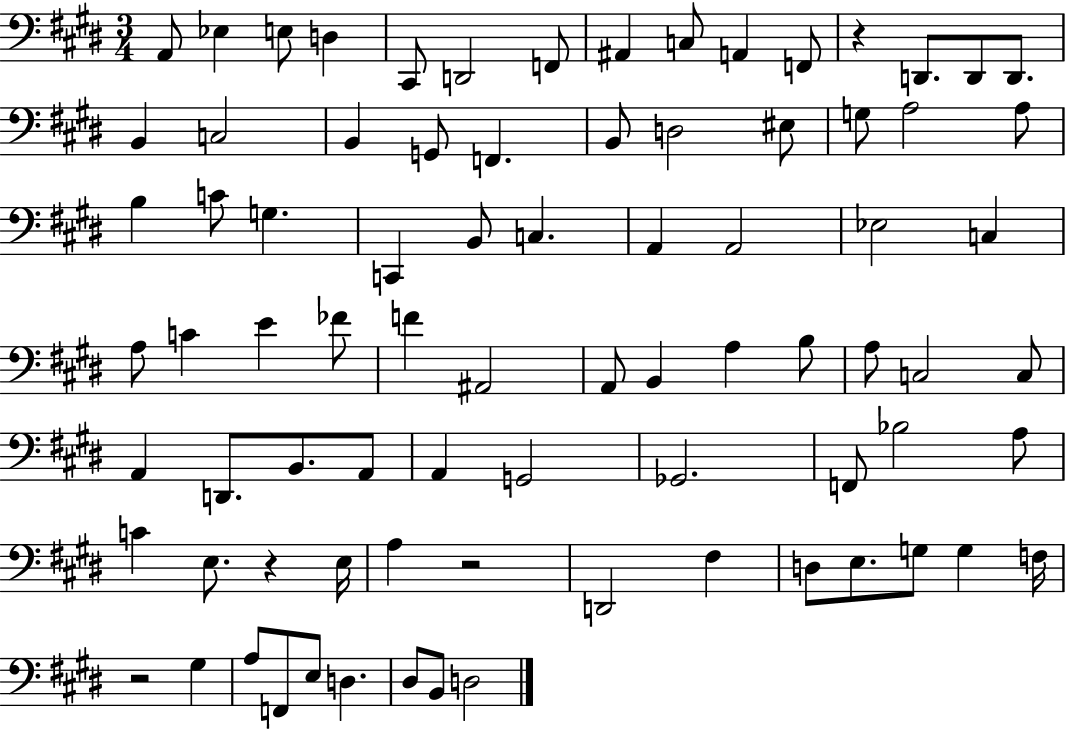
A2/e Eb3/q E3/e D3/q C#2/e D2/h F2/e A#2/q C3/e A2/q F2/e R/q D2/e. D2/e D2/e. B2/q C3/h B2/q G2/e F2/q. B2/e D3/h E#3/e G3/e A3/h A3/e B3/q C4/e G3/q. C2/q B2/e C3/q. A2/q A2/h Eb3/h C3/q A3/e C4/q E4/q Fb4/e F4/q A#2/h A2/e B2/q A3/q B3/e A3/e C3/h C3/e A2/q D2/e. B2/e. A2/e A2/q G2/h Gb2/h. F2/e Bb3/h A3/e C4/q E3/e. R/q E3/s A3/q R/h D2/h F#3/q D3/e E3/e. G3/e G3/q F3/s R/h G#3/q A3/e F2/e E3/e D3/q. D#3/e B2/e D3/h